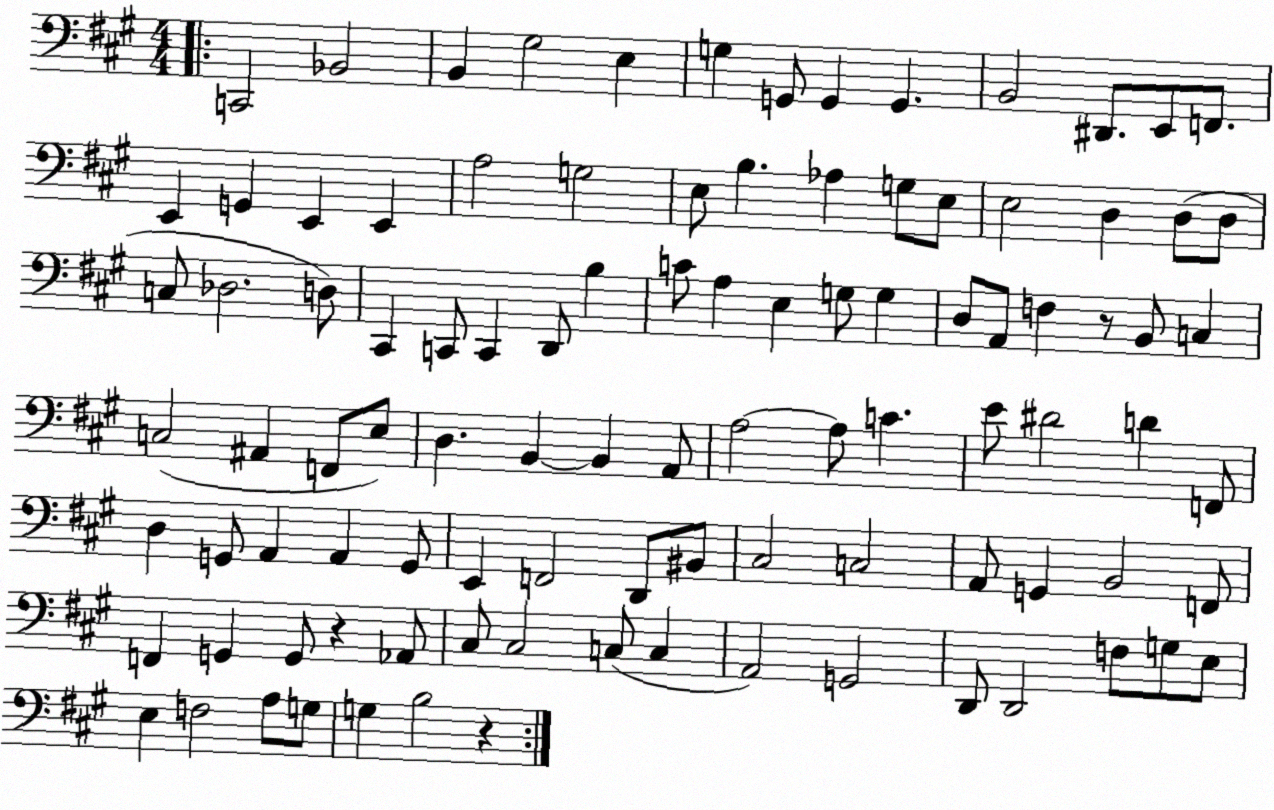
X:1
T:
M:4/4
L:1/8
K:A clef=bass
|: =C,,4 _B,,4 | B,,2 G,4 E,2 | =G,2 =G,, =G,,2 =G,,3 | B,,4 ^D,,3/2 E,, =F,,3/2 |
E,,2 =G,,2 E,,2 E,,2 | A,4 =G,4 | E, B,3 _A,2 =G, E, | E,4 D,2 (D, D, |
=C, _D,6 =D,) | C,,2 =C,, =C,,2 D,, B,2 | =C A,2 E,2 =G, =G,2 | D, A,, =F,2 z B,, =C,2 |
(=C,4 ^A,,2 =F,, E,) | D,3 B,,2- B,,2 A,, | A,4- A, =C3 | E ^D4 =D2 =F,, |
D,2 =G,, A,,2 A,,2 =G,, | E,,2 =F,,4 D,, ^B,, | C,4 =C,4 | A,, =G,,2 B,,4 =F,, |
=F,,2 =G,,2 =G,, z2 _A,, | C, C,4 (=C, =C,2 | A,,4) =G,,4 | D,, D,,4 =F, =G, E, |
E,2 =F,4 A, =G, | =G,2 B,4 z2 :|